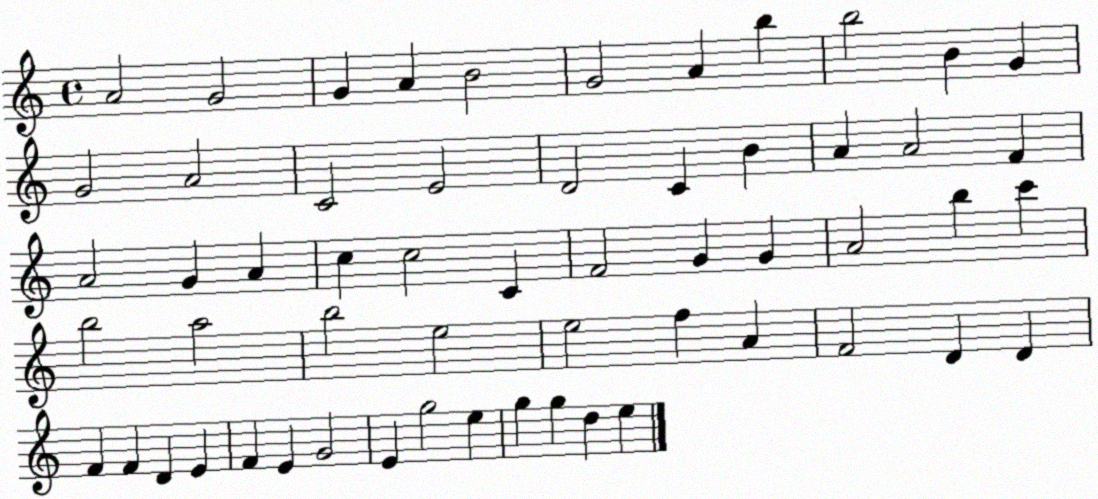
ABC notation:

X:1
T:
M:C
L:1/8
K:C
A4 G4 | G2 A2 B4 | G4 A2 b2 | b4 B2 G2 |
G4 A4 | C4 E4 | D4 C2 B2 | A2 A4 F2 |
A4 G2 A2 | c2 c4 C2 | F4 G2 G2 | A4 b2 c'2 |
b4 a4 | b4 e4 | e4 f2 A2 | F4 D2 D2 |
F2 F2 D2 E2 | F2 E2 G4 | E2 g4 e2 | g2 g2 d2 e2 |]